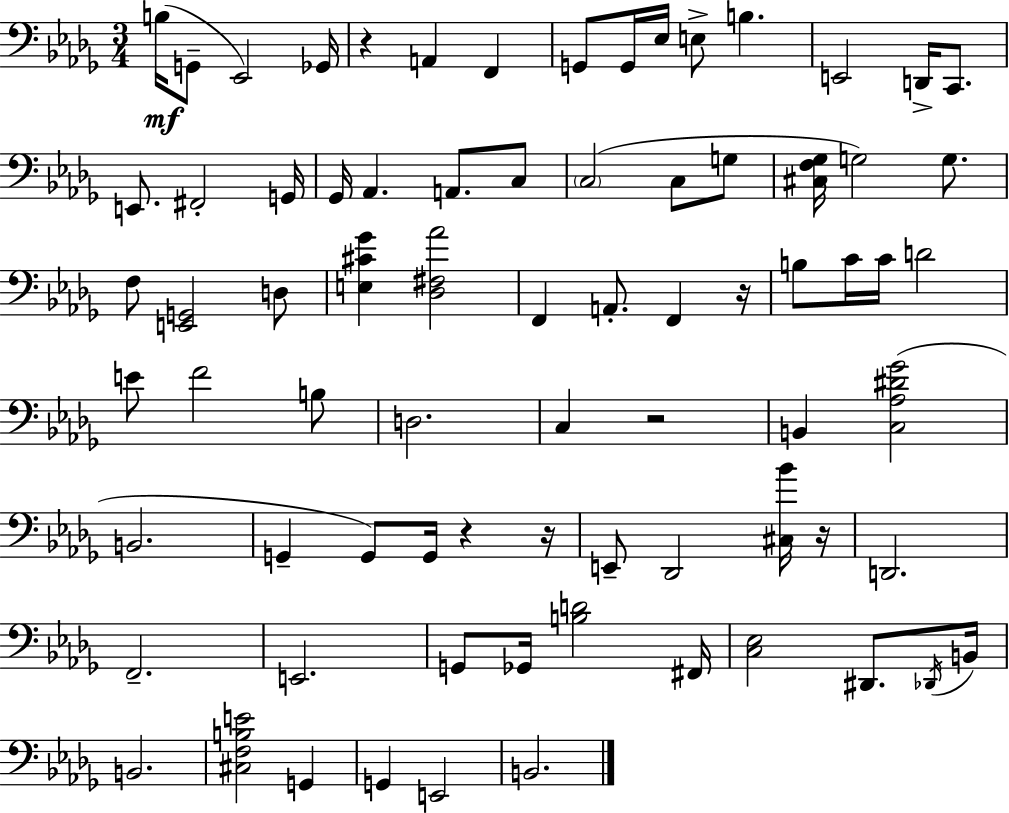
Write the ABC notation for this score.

X:1
T:
M:3/4
L:1/8
K:Bbm clef=bass
(!mf!=B,/2 !tenuto!=G,, E,,4) _G,,/2 | z2 =A,,2 F,,2 | =G,, =G,,/2 E,/2 !accent!=E, =B,3 | =E,,4 !accent!=D,,/2 C,,3/2 |
=E,,3/2 .^F,,4 =G,,/2 | G,,/2 A,,3 =A,,3/2 C, | (C,4 C, =G, | [^C,F,G,]/2 =G,4) =G,3/2 |
F, [=E,,=G,,]4 =D, | [=E,^CG]2 [D,^F,A]4 | F,,2 .=A,,3/2 F,,2 z/2 | =B, C/2 C/2 =D4 |
=E F4 =B, | =D,6 | C,2 z4 | =B,,2 ([C,A,^DG]4 |
=B,,6 | !tenuto!=G,,2 =G,,) =G,,/2 z2 z/2 | !tenuto!=E,, D,,4 [^C,B]/2 z/2 | =D,,6 |
!tenuto!F,,6 | =E,,6 | =G,, _G,,/2 [=B,=D]4 ^F,,/2 | [C,E,]4 ^D,,3/2 {/_D,,/2} =B,,/2 |
=B,,6 | [^C,F,=B,=E]4 =G,,2 | =G,,2 =E,,4 | =B,,6 |]